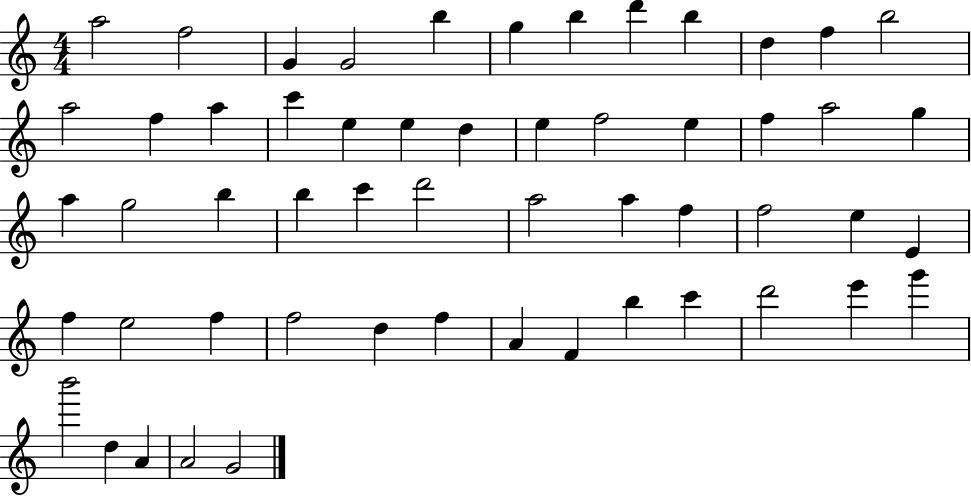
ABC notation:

X:1
T:
M:4/4
L:1/8
K:C
a4 f4 | G2 G4 b2 | g2 b2 d'2 b2 | d2 f2 b4 |
a4 f2 a2 | c'2 e2 e2 d2 | e2 f4 e2 | f2 a4 g2 |
a2 g4 b2 | b2 c'2 d'4 | a4 a2 f2 | f4 e2 E2 |
f2 e4 f2 | f4 d2 f2 | A2 F2 b2 c'2 | d'4 e'2 g'2 |
b'4 d2 A2 | A4 G4 |]